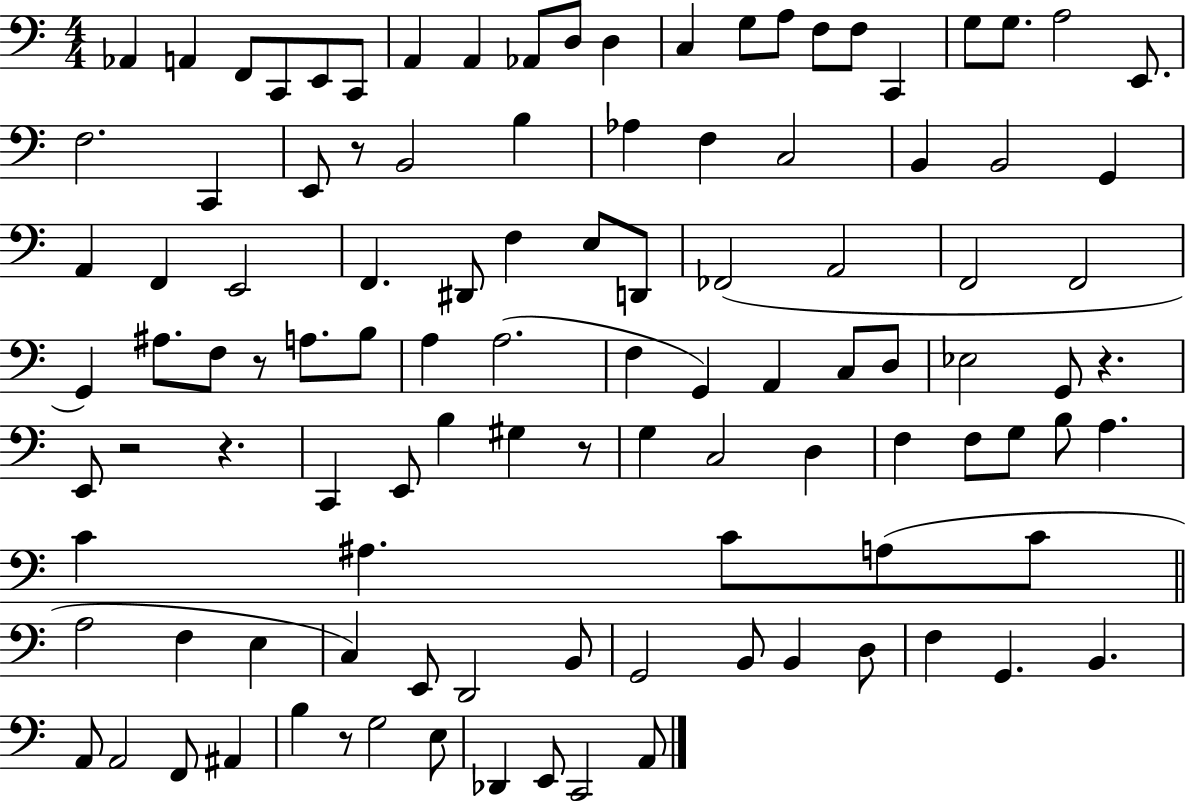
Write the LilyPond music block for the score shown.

{
  \clef bass
  \numericTimeSignature
  \time 4/4
  \key c \major
  aes,4 a,4 f,8 c,8 e,8 c,8 | a,4 a,4 aes,8 d8 d4 | c4 g8 a8 f8 f8 c,4 | g8 g8. a2 e,8. | \break f2. c,4 | e,8 r8 b,2 b4 | aes4 f4 c2 | b,4 b,2 g,4 | \break a,4 f,4 e,2 | f,4. dis,8 f4 e8 d,8 | fes,2( a,2 | f,2 f,2 | \break g,4) ais8. f8 r8 a8. b8 | a4 a2.( | f4 g,4) a,4 c8 d8 | ees2 g,8 r4. | \break e,8 r2 r4. | c,4 e,8 b4 gis4 r8 | g4 c2 d4 | f4 f8 g8 b8 a4. | \break c'4 ais4. c'8 a8( c'8 | \bar "||" \break \key a \minor a2 f4 e4 | c4) e,8 d,2 b,8 | g,2 b,8 b,4 d8 | f4 g,4. b,4. | \break a,8 a,2 f,8 ais,4 | b4 r8 g2 e8 | des,4 e,8 c,2 a,8 | \bar "|."
}